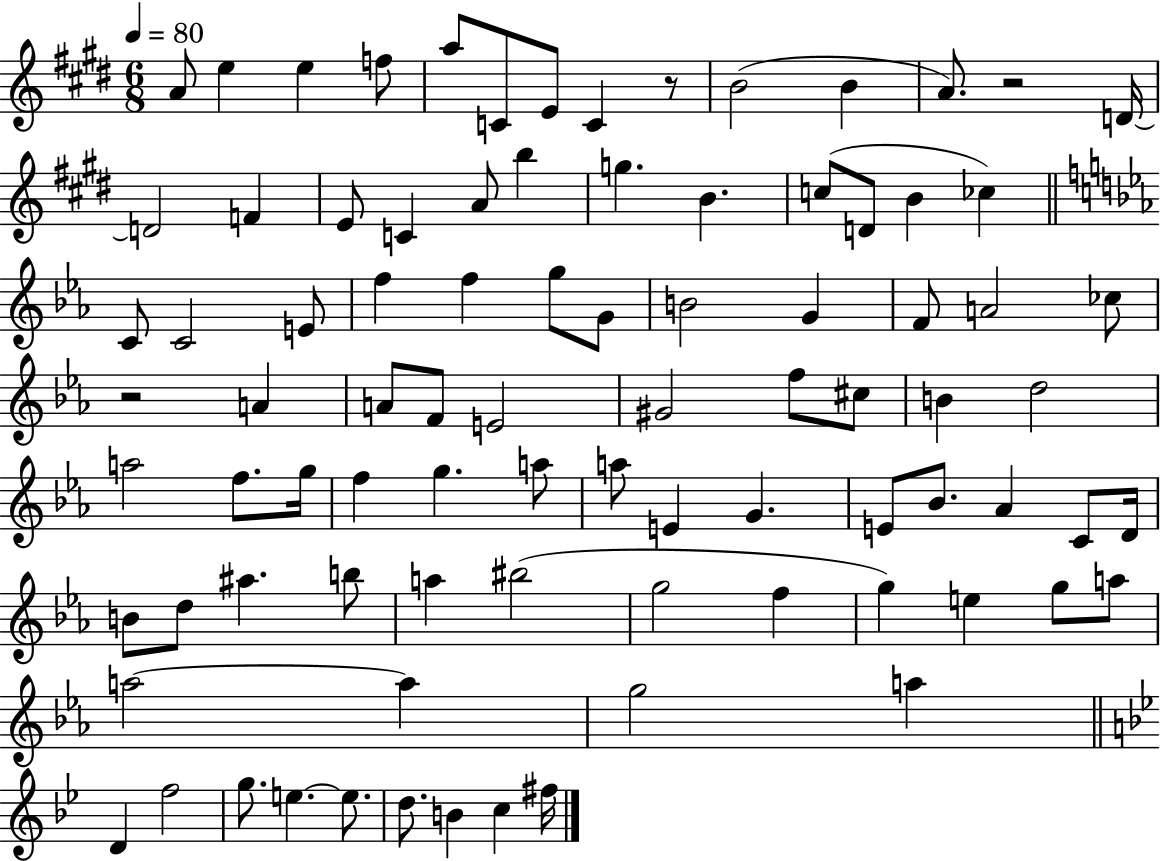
X:1
T:
M:6/8
L:1/8
Q:1/4=80
K:E
A e2 e2 =f | a =C E =C2 z | (B4 B2 | A3/2) z4 =D/2- |
=D4 =F2 | E =C2 A b2 | =g3 B3 | (=c =D B2 _c2) ||
K:Eb
C C4 =E | f2 f2 g G | =B4 G2 | F =A4 _c |
z4 =A2 | =A F =E4 | ^G4 f ^c | =B2 d4 |
=a4 f3/2 g/2 | f2 g3 =a | =a =E2 G3 | =E B3/2 A2 C D/2 |
=B d ^a3 =b | =a2 (^b4 | g4 f2 | g2) =e2 g =a |
=a4- =a2 | g4 =a2 ||
K:Gm
D2 f4 | g3/2 =e3- =e3/2 | d3/2 =B2 c2 ^f/2 |]